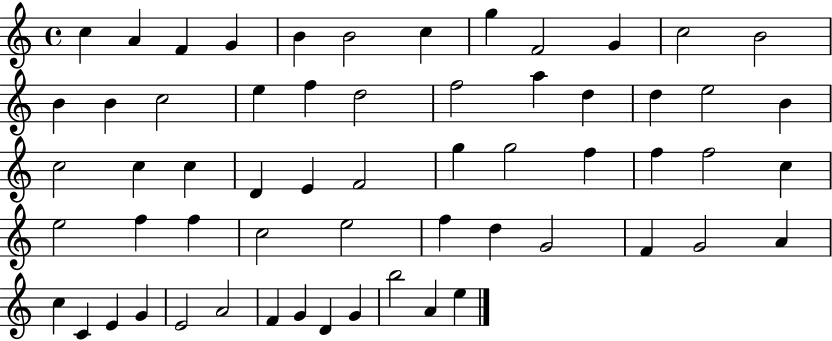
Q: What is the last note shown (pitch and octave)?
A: E5